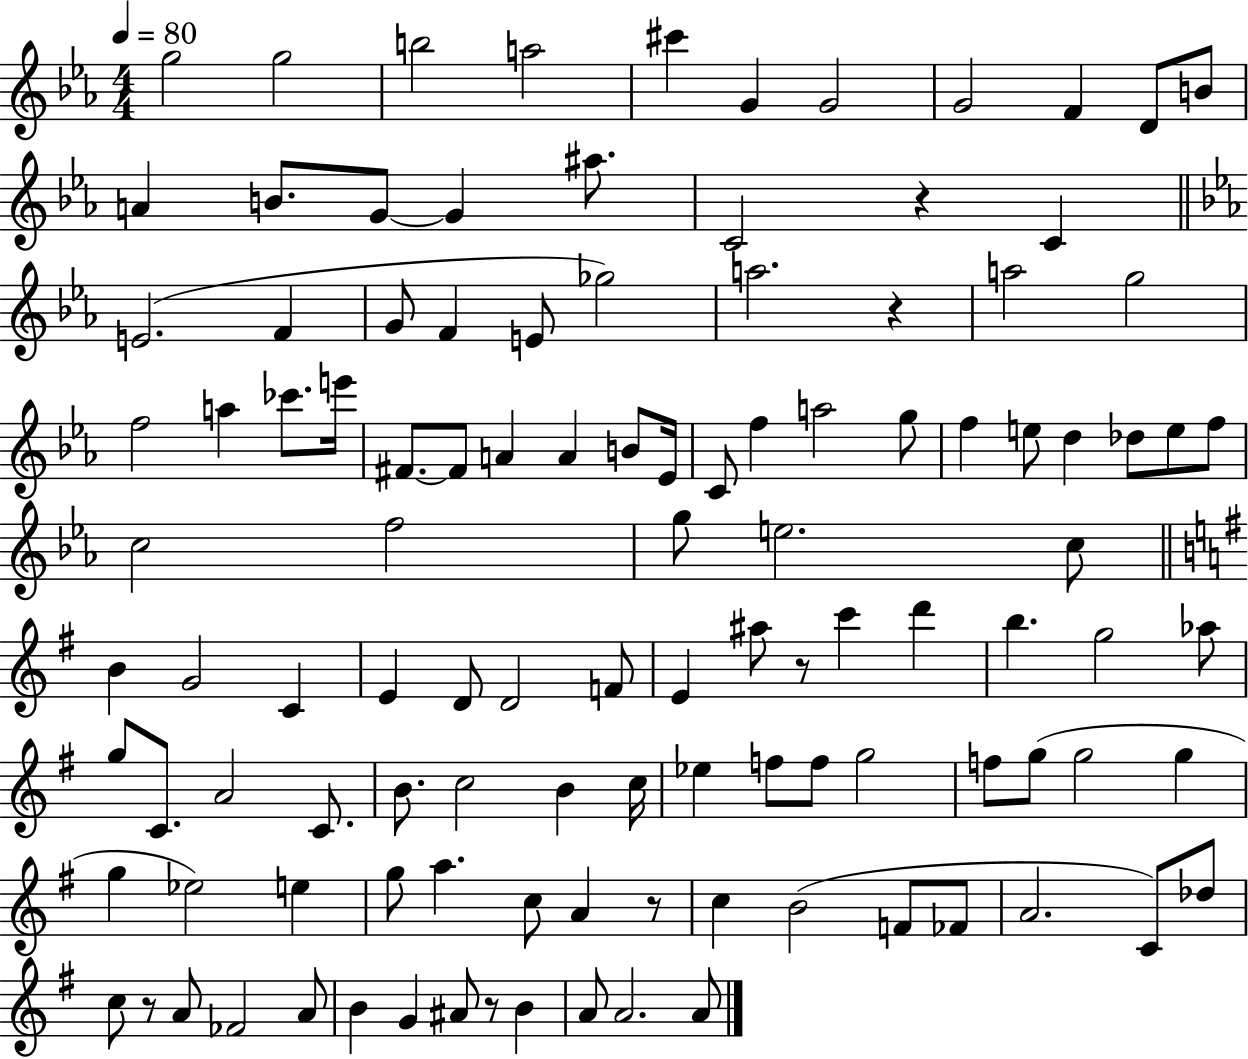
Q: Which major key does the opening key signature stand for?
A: Eb major